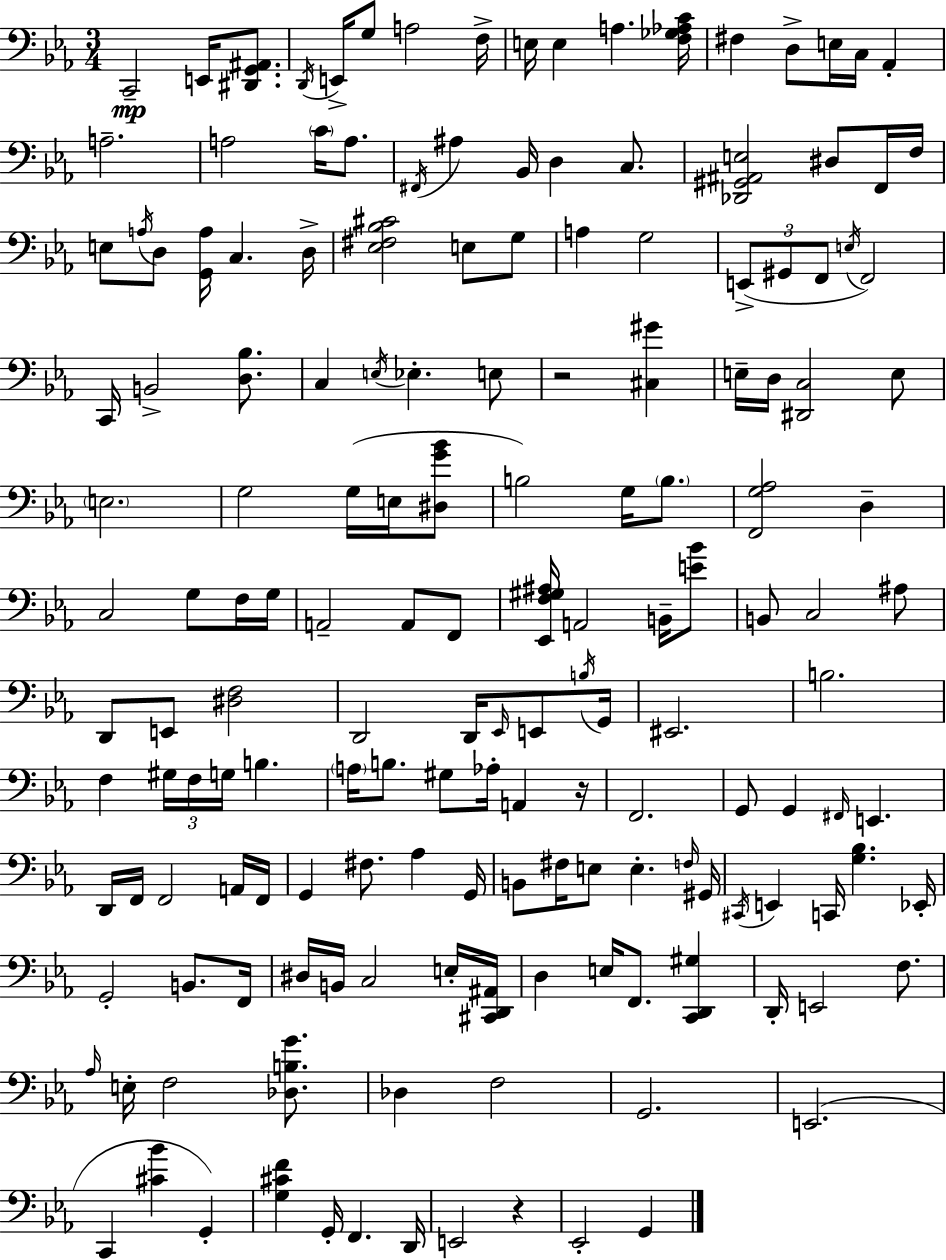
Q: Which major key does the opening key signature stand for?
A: Eb major